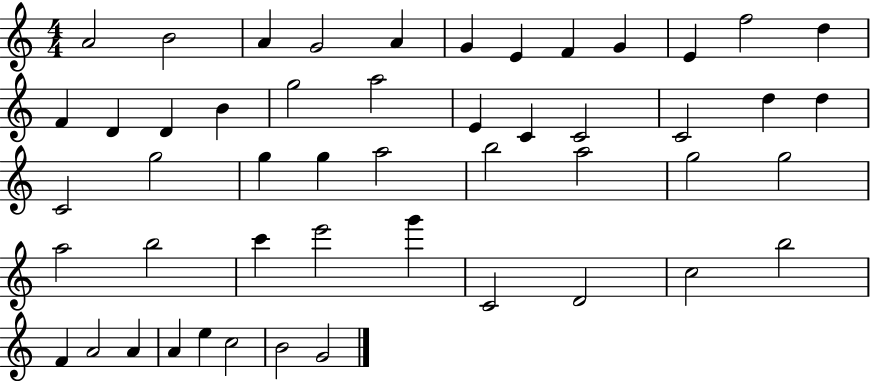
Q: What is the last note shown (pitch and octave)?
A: G4